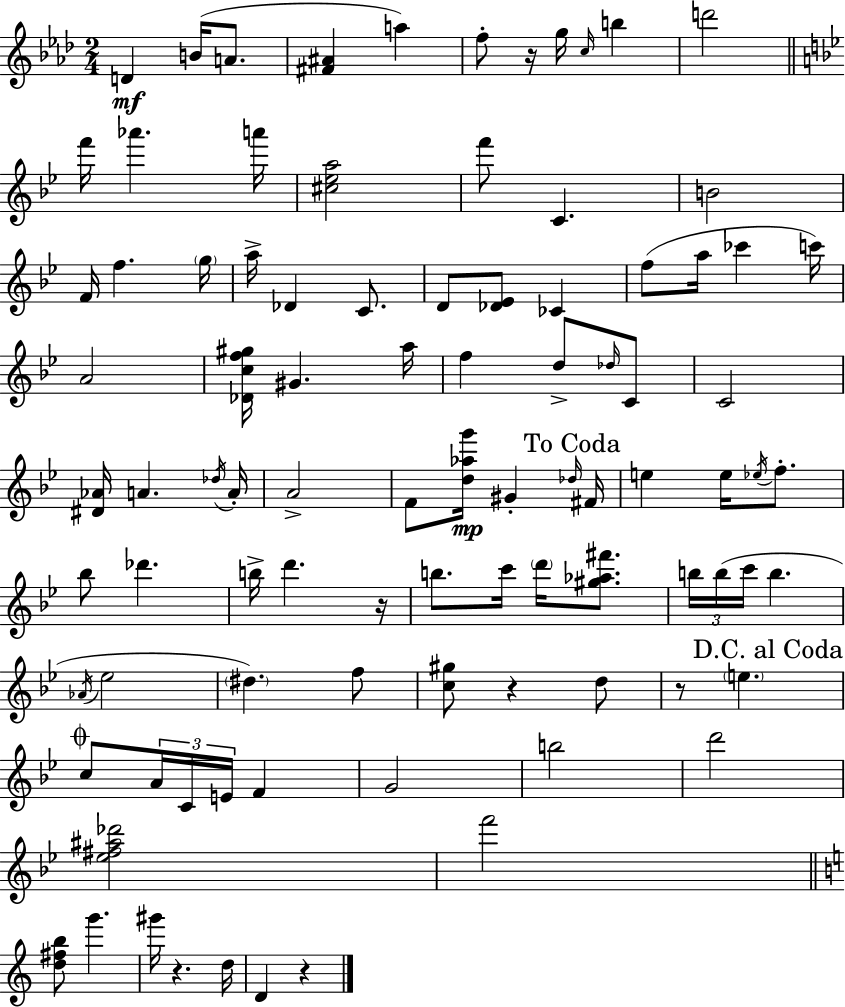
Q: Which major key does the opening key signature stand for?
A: Ab major